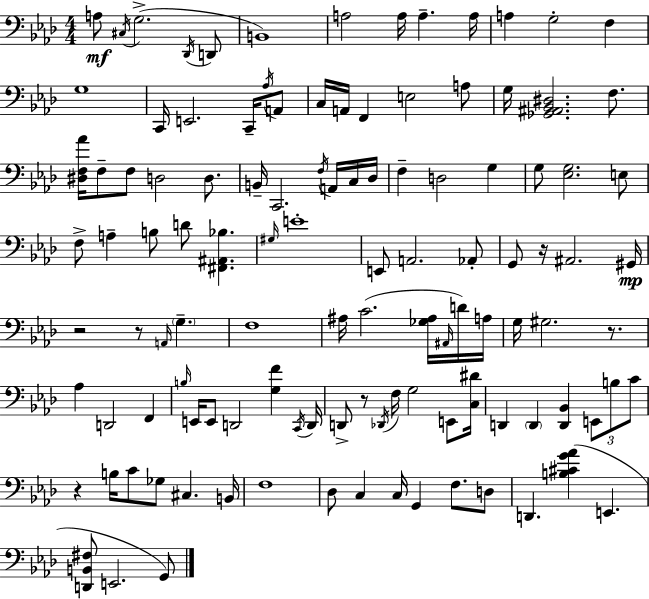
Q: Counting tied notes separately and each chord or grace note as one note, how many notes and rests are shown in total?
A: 114